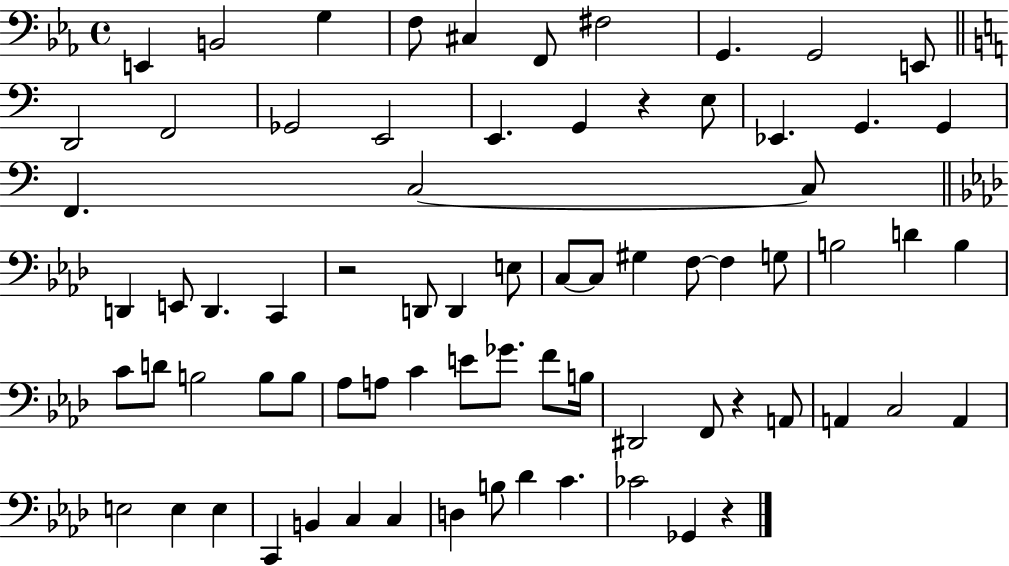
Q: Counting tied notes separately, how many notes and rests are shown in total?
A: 74